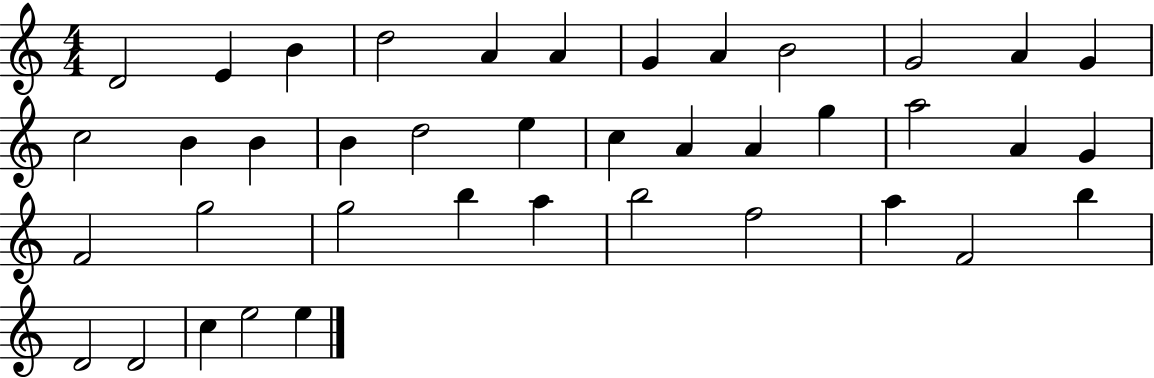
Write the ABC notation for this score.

X:1
T:
M:4/4
L:1/8
K:C
D4 E2 B2 | d4 A2 A2 | G2 A2 B4 | G4 A2 G2 |
c4 B2 B2 | B2 d4 e2 | c2 A2 A2 g2 | a4 A2 G2 |
F4 g4 | g4 b2 a2 | b4 f4 | a2 F4 b2 |
D4 D4 | c2 e4 e2 |]